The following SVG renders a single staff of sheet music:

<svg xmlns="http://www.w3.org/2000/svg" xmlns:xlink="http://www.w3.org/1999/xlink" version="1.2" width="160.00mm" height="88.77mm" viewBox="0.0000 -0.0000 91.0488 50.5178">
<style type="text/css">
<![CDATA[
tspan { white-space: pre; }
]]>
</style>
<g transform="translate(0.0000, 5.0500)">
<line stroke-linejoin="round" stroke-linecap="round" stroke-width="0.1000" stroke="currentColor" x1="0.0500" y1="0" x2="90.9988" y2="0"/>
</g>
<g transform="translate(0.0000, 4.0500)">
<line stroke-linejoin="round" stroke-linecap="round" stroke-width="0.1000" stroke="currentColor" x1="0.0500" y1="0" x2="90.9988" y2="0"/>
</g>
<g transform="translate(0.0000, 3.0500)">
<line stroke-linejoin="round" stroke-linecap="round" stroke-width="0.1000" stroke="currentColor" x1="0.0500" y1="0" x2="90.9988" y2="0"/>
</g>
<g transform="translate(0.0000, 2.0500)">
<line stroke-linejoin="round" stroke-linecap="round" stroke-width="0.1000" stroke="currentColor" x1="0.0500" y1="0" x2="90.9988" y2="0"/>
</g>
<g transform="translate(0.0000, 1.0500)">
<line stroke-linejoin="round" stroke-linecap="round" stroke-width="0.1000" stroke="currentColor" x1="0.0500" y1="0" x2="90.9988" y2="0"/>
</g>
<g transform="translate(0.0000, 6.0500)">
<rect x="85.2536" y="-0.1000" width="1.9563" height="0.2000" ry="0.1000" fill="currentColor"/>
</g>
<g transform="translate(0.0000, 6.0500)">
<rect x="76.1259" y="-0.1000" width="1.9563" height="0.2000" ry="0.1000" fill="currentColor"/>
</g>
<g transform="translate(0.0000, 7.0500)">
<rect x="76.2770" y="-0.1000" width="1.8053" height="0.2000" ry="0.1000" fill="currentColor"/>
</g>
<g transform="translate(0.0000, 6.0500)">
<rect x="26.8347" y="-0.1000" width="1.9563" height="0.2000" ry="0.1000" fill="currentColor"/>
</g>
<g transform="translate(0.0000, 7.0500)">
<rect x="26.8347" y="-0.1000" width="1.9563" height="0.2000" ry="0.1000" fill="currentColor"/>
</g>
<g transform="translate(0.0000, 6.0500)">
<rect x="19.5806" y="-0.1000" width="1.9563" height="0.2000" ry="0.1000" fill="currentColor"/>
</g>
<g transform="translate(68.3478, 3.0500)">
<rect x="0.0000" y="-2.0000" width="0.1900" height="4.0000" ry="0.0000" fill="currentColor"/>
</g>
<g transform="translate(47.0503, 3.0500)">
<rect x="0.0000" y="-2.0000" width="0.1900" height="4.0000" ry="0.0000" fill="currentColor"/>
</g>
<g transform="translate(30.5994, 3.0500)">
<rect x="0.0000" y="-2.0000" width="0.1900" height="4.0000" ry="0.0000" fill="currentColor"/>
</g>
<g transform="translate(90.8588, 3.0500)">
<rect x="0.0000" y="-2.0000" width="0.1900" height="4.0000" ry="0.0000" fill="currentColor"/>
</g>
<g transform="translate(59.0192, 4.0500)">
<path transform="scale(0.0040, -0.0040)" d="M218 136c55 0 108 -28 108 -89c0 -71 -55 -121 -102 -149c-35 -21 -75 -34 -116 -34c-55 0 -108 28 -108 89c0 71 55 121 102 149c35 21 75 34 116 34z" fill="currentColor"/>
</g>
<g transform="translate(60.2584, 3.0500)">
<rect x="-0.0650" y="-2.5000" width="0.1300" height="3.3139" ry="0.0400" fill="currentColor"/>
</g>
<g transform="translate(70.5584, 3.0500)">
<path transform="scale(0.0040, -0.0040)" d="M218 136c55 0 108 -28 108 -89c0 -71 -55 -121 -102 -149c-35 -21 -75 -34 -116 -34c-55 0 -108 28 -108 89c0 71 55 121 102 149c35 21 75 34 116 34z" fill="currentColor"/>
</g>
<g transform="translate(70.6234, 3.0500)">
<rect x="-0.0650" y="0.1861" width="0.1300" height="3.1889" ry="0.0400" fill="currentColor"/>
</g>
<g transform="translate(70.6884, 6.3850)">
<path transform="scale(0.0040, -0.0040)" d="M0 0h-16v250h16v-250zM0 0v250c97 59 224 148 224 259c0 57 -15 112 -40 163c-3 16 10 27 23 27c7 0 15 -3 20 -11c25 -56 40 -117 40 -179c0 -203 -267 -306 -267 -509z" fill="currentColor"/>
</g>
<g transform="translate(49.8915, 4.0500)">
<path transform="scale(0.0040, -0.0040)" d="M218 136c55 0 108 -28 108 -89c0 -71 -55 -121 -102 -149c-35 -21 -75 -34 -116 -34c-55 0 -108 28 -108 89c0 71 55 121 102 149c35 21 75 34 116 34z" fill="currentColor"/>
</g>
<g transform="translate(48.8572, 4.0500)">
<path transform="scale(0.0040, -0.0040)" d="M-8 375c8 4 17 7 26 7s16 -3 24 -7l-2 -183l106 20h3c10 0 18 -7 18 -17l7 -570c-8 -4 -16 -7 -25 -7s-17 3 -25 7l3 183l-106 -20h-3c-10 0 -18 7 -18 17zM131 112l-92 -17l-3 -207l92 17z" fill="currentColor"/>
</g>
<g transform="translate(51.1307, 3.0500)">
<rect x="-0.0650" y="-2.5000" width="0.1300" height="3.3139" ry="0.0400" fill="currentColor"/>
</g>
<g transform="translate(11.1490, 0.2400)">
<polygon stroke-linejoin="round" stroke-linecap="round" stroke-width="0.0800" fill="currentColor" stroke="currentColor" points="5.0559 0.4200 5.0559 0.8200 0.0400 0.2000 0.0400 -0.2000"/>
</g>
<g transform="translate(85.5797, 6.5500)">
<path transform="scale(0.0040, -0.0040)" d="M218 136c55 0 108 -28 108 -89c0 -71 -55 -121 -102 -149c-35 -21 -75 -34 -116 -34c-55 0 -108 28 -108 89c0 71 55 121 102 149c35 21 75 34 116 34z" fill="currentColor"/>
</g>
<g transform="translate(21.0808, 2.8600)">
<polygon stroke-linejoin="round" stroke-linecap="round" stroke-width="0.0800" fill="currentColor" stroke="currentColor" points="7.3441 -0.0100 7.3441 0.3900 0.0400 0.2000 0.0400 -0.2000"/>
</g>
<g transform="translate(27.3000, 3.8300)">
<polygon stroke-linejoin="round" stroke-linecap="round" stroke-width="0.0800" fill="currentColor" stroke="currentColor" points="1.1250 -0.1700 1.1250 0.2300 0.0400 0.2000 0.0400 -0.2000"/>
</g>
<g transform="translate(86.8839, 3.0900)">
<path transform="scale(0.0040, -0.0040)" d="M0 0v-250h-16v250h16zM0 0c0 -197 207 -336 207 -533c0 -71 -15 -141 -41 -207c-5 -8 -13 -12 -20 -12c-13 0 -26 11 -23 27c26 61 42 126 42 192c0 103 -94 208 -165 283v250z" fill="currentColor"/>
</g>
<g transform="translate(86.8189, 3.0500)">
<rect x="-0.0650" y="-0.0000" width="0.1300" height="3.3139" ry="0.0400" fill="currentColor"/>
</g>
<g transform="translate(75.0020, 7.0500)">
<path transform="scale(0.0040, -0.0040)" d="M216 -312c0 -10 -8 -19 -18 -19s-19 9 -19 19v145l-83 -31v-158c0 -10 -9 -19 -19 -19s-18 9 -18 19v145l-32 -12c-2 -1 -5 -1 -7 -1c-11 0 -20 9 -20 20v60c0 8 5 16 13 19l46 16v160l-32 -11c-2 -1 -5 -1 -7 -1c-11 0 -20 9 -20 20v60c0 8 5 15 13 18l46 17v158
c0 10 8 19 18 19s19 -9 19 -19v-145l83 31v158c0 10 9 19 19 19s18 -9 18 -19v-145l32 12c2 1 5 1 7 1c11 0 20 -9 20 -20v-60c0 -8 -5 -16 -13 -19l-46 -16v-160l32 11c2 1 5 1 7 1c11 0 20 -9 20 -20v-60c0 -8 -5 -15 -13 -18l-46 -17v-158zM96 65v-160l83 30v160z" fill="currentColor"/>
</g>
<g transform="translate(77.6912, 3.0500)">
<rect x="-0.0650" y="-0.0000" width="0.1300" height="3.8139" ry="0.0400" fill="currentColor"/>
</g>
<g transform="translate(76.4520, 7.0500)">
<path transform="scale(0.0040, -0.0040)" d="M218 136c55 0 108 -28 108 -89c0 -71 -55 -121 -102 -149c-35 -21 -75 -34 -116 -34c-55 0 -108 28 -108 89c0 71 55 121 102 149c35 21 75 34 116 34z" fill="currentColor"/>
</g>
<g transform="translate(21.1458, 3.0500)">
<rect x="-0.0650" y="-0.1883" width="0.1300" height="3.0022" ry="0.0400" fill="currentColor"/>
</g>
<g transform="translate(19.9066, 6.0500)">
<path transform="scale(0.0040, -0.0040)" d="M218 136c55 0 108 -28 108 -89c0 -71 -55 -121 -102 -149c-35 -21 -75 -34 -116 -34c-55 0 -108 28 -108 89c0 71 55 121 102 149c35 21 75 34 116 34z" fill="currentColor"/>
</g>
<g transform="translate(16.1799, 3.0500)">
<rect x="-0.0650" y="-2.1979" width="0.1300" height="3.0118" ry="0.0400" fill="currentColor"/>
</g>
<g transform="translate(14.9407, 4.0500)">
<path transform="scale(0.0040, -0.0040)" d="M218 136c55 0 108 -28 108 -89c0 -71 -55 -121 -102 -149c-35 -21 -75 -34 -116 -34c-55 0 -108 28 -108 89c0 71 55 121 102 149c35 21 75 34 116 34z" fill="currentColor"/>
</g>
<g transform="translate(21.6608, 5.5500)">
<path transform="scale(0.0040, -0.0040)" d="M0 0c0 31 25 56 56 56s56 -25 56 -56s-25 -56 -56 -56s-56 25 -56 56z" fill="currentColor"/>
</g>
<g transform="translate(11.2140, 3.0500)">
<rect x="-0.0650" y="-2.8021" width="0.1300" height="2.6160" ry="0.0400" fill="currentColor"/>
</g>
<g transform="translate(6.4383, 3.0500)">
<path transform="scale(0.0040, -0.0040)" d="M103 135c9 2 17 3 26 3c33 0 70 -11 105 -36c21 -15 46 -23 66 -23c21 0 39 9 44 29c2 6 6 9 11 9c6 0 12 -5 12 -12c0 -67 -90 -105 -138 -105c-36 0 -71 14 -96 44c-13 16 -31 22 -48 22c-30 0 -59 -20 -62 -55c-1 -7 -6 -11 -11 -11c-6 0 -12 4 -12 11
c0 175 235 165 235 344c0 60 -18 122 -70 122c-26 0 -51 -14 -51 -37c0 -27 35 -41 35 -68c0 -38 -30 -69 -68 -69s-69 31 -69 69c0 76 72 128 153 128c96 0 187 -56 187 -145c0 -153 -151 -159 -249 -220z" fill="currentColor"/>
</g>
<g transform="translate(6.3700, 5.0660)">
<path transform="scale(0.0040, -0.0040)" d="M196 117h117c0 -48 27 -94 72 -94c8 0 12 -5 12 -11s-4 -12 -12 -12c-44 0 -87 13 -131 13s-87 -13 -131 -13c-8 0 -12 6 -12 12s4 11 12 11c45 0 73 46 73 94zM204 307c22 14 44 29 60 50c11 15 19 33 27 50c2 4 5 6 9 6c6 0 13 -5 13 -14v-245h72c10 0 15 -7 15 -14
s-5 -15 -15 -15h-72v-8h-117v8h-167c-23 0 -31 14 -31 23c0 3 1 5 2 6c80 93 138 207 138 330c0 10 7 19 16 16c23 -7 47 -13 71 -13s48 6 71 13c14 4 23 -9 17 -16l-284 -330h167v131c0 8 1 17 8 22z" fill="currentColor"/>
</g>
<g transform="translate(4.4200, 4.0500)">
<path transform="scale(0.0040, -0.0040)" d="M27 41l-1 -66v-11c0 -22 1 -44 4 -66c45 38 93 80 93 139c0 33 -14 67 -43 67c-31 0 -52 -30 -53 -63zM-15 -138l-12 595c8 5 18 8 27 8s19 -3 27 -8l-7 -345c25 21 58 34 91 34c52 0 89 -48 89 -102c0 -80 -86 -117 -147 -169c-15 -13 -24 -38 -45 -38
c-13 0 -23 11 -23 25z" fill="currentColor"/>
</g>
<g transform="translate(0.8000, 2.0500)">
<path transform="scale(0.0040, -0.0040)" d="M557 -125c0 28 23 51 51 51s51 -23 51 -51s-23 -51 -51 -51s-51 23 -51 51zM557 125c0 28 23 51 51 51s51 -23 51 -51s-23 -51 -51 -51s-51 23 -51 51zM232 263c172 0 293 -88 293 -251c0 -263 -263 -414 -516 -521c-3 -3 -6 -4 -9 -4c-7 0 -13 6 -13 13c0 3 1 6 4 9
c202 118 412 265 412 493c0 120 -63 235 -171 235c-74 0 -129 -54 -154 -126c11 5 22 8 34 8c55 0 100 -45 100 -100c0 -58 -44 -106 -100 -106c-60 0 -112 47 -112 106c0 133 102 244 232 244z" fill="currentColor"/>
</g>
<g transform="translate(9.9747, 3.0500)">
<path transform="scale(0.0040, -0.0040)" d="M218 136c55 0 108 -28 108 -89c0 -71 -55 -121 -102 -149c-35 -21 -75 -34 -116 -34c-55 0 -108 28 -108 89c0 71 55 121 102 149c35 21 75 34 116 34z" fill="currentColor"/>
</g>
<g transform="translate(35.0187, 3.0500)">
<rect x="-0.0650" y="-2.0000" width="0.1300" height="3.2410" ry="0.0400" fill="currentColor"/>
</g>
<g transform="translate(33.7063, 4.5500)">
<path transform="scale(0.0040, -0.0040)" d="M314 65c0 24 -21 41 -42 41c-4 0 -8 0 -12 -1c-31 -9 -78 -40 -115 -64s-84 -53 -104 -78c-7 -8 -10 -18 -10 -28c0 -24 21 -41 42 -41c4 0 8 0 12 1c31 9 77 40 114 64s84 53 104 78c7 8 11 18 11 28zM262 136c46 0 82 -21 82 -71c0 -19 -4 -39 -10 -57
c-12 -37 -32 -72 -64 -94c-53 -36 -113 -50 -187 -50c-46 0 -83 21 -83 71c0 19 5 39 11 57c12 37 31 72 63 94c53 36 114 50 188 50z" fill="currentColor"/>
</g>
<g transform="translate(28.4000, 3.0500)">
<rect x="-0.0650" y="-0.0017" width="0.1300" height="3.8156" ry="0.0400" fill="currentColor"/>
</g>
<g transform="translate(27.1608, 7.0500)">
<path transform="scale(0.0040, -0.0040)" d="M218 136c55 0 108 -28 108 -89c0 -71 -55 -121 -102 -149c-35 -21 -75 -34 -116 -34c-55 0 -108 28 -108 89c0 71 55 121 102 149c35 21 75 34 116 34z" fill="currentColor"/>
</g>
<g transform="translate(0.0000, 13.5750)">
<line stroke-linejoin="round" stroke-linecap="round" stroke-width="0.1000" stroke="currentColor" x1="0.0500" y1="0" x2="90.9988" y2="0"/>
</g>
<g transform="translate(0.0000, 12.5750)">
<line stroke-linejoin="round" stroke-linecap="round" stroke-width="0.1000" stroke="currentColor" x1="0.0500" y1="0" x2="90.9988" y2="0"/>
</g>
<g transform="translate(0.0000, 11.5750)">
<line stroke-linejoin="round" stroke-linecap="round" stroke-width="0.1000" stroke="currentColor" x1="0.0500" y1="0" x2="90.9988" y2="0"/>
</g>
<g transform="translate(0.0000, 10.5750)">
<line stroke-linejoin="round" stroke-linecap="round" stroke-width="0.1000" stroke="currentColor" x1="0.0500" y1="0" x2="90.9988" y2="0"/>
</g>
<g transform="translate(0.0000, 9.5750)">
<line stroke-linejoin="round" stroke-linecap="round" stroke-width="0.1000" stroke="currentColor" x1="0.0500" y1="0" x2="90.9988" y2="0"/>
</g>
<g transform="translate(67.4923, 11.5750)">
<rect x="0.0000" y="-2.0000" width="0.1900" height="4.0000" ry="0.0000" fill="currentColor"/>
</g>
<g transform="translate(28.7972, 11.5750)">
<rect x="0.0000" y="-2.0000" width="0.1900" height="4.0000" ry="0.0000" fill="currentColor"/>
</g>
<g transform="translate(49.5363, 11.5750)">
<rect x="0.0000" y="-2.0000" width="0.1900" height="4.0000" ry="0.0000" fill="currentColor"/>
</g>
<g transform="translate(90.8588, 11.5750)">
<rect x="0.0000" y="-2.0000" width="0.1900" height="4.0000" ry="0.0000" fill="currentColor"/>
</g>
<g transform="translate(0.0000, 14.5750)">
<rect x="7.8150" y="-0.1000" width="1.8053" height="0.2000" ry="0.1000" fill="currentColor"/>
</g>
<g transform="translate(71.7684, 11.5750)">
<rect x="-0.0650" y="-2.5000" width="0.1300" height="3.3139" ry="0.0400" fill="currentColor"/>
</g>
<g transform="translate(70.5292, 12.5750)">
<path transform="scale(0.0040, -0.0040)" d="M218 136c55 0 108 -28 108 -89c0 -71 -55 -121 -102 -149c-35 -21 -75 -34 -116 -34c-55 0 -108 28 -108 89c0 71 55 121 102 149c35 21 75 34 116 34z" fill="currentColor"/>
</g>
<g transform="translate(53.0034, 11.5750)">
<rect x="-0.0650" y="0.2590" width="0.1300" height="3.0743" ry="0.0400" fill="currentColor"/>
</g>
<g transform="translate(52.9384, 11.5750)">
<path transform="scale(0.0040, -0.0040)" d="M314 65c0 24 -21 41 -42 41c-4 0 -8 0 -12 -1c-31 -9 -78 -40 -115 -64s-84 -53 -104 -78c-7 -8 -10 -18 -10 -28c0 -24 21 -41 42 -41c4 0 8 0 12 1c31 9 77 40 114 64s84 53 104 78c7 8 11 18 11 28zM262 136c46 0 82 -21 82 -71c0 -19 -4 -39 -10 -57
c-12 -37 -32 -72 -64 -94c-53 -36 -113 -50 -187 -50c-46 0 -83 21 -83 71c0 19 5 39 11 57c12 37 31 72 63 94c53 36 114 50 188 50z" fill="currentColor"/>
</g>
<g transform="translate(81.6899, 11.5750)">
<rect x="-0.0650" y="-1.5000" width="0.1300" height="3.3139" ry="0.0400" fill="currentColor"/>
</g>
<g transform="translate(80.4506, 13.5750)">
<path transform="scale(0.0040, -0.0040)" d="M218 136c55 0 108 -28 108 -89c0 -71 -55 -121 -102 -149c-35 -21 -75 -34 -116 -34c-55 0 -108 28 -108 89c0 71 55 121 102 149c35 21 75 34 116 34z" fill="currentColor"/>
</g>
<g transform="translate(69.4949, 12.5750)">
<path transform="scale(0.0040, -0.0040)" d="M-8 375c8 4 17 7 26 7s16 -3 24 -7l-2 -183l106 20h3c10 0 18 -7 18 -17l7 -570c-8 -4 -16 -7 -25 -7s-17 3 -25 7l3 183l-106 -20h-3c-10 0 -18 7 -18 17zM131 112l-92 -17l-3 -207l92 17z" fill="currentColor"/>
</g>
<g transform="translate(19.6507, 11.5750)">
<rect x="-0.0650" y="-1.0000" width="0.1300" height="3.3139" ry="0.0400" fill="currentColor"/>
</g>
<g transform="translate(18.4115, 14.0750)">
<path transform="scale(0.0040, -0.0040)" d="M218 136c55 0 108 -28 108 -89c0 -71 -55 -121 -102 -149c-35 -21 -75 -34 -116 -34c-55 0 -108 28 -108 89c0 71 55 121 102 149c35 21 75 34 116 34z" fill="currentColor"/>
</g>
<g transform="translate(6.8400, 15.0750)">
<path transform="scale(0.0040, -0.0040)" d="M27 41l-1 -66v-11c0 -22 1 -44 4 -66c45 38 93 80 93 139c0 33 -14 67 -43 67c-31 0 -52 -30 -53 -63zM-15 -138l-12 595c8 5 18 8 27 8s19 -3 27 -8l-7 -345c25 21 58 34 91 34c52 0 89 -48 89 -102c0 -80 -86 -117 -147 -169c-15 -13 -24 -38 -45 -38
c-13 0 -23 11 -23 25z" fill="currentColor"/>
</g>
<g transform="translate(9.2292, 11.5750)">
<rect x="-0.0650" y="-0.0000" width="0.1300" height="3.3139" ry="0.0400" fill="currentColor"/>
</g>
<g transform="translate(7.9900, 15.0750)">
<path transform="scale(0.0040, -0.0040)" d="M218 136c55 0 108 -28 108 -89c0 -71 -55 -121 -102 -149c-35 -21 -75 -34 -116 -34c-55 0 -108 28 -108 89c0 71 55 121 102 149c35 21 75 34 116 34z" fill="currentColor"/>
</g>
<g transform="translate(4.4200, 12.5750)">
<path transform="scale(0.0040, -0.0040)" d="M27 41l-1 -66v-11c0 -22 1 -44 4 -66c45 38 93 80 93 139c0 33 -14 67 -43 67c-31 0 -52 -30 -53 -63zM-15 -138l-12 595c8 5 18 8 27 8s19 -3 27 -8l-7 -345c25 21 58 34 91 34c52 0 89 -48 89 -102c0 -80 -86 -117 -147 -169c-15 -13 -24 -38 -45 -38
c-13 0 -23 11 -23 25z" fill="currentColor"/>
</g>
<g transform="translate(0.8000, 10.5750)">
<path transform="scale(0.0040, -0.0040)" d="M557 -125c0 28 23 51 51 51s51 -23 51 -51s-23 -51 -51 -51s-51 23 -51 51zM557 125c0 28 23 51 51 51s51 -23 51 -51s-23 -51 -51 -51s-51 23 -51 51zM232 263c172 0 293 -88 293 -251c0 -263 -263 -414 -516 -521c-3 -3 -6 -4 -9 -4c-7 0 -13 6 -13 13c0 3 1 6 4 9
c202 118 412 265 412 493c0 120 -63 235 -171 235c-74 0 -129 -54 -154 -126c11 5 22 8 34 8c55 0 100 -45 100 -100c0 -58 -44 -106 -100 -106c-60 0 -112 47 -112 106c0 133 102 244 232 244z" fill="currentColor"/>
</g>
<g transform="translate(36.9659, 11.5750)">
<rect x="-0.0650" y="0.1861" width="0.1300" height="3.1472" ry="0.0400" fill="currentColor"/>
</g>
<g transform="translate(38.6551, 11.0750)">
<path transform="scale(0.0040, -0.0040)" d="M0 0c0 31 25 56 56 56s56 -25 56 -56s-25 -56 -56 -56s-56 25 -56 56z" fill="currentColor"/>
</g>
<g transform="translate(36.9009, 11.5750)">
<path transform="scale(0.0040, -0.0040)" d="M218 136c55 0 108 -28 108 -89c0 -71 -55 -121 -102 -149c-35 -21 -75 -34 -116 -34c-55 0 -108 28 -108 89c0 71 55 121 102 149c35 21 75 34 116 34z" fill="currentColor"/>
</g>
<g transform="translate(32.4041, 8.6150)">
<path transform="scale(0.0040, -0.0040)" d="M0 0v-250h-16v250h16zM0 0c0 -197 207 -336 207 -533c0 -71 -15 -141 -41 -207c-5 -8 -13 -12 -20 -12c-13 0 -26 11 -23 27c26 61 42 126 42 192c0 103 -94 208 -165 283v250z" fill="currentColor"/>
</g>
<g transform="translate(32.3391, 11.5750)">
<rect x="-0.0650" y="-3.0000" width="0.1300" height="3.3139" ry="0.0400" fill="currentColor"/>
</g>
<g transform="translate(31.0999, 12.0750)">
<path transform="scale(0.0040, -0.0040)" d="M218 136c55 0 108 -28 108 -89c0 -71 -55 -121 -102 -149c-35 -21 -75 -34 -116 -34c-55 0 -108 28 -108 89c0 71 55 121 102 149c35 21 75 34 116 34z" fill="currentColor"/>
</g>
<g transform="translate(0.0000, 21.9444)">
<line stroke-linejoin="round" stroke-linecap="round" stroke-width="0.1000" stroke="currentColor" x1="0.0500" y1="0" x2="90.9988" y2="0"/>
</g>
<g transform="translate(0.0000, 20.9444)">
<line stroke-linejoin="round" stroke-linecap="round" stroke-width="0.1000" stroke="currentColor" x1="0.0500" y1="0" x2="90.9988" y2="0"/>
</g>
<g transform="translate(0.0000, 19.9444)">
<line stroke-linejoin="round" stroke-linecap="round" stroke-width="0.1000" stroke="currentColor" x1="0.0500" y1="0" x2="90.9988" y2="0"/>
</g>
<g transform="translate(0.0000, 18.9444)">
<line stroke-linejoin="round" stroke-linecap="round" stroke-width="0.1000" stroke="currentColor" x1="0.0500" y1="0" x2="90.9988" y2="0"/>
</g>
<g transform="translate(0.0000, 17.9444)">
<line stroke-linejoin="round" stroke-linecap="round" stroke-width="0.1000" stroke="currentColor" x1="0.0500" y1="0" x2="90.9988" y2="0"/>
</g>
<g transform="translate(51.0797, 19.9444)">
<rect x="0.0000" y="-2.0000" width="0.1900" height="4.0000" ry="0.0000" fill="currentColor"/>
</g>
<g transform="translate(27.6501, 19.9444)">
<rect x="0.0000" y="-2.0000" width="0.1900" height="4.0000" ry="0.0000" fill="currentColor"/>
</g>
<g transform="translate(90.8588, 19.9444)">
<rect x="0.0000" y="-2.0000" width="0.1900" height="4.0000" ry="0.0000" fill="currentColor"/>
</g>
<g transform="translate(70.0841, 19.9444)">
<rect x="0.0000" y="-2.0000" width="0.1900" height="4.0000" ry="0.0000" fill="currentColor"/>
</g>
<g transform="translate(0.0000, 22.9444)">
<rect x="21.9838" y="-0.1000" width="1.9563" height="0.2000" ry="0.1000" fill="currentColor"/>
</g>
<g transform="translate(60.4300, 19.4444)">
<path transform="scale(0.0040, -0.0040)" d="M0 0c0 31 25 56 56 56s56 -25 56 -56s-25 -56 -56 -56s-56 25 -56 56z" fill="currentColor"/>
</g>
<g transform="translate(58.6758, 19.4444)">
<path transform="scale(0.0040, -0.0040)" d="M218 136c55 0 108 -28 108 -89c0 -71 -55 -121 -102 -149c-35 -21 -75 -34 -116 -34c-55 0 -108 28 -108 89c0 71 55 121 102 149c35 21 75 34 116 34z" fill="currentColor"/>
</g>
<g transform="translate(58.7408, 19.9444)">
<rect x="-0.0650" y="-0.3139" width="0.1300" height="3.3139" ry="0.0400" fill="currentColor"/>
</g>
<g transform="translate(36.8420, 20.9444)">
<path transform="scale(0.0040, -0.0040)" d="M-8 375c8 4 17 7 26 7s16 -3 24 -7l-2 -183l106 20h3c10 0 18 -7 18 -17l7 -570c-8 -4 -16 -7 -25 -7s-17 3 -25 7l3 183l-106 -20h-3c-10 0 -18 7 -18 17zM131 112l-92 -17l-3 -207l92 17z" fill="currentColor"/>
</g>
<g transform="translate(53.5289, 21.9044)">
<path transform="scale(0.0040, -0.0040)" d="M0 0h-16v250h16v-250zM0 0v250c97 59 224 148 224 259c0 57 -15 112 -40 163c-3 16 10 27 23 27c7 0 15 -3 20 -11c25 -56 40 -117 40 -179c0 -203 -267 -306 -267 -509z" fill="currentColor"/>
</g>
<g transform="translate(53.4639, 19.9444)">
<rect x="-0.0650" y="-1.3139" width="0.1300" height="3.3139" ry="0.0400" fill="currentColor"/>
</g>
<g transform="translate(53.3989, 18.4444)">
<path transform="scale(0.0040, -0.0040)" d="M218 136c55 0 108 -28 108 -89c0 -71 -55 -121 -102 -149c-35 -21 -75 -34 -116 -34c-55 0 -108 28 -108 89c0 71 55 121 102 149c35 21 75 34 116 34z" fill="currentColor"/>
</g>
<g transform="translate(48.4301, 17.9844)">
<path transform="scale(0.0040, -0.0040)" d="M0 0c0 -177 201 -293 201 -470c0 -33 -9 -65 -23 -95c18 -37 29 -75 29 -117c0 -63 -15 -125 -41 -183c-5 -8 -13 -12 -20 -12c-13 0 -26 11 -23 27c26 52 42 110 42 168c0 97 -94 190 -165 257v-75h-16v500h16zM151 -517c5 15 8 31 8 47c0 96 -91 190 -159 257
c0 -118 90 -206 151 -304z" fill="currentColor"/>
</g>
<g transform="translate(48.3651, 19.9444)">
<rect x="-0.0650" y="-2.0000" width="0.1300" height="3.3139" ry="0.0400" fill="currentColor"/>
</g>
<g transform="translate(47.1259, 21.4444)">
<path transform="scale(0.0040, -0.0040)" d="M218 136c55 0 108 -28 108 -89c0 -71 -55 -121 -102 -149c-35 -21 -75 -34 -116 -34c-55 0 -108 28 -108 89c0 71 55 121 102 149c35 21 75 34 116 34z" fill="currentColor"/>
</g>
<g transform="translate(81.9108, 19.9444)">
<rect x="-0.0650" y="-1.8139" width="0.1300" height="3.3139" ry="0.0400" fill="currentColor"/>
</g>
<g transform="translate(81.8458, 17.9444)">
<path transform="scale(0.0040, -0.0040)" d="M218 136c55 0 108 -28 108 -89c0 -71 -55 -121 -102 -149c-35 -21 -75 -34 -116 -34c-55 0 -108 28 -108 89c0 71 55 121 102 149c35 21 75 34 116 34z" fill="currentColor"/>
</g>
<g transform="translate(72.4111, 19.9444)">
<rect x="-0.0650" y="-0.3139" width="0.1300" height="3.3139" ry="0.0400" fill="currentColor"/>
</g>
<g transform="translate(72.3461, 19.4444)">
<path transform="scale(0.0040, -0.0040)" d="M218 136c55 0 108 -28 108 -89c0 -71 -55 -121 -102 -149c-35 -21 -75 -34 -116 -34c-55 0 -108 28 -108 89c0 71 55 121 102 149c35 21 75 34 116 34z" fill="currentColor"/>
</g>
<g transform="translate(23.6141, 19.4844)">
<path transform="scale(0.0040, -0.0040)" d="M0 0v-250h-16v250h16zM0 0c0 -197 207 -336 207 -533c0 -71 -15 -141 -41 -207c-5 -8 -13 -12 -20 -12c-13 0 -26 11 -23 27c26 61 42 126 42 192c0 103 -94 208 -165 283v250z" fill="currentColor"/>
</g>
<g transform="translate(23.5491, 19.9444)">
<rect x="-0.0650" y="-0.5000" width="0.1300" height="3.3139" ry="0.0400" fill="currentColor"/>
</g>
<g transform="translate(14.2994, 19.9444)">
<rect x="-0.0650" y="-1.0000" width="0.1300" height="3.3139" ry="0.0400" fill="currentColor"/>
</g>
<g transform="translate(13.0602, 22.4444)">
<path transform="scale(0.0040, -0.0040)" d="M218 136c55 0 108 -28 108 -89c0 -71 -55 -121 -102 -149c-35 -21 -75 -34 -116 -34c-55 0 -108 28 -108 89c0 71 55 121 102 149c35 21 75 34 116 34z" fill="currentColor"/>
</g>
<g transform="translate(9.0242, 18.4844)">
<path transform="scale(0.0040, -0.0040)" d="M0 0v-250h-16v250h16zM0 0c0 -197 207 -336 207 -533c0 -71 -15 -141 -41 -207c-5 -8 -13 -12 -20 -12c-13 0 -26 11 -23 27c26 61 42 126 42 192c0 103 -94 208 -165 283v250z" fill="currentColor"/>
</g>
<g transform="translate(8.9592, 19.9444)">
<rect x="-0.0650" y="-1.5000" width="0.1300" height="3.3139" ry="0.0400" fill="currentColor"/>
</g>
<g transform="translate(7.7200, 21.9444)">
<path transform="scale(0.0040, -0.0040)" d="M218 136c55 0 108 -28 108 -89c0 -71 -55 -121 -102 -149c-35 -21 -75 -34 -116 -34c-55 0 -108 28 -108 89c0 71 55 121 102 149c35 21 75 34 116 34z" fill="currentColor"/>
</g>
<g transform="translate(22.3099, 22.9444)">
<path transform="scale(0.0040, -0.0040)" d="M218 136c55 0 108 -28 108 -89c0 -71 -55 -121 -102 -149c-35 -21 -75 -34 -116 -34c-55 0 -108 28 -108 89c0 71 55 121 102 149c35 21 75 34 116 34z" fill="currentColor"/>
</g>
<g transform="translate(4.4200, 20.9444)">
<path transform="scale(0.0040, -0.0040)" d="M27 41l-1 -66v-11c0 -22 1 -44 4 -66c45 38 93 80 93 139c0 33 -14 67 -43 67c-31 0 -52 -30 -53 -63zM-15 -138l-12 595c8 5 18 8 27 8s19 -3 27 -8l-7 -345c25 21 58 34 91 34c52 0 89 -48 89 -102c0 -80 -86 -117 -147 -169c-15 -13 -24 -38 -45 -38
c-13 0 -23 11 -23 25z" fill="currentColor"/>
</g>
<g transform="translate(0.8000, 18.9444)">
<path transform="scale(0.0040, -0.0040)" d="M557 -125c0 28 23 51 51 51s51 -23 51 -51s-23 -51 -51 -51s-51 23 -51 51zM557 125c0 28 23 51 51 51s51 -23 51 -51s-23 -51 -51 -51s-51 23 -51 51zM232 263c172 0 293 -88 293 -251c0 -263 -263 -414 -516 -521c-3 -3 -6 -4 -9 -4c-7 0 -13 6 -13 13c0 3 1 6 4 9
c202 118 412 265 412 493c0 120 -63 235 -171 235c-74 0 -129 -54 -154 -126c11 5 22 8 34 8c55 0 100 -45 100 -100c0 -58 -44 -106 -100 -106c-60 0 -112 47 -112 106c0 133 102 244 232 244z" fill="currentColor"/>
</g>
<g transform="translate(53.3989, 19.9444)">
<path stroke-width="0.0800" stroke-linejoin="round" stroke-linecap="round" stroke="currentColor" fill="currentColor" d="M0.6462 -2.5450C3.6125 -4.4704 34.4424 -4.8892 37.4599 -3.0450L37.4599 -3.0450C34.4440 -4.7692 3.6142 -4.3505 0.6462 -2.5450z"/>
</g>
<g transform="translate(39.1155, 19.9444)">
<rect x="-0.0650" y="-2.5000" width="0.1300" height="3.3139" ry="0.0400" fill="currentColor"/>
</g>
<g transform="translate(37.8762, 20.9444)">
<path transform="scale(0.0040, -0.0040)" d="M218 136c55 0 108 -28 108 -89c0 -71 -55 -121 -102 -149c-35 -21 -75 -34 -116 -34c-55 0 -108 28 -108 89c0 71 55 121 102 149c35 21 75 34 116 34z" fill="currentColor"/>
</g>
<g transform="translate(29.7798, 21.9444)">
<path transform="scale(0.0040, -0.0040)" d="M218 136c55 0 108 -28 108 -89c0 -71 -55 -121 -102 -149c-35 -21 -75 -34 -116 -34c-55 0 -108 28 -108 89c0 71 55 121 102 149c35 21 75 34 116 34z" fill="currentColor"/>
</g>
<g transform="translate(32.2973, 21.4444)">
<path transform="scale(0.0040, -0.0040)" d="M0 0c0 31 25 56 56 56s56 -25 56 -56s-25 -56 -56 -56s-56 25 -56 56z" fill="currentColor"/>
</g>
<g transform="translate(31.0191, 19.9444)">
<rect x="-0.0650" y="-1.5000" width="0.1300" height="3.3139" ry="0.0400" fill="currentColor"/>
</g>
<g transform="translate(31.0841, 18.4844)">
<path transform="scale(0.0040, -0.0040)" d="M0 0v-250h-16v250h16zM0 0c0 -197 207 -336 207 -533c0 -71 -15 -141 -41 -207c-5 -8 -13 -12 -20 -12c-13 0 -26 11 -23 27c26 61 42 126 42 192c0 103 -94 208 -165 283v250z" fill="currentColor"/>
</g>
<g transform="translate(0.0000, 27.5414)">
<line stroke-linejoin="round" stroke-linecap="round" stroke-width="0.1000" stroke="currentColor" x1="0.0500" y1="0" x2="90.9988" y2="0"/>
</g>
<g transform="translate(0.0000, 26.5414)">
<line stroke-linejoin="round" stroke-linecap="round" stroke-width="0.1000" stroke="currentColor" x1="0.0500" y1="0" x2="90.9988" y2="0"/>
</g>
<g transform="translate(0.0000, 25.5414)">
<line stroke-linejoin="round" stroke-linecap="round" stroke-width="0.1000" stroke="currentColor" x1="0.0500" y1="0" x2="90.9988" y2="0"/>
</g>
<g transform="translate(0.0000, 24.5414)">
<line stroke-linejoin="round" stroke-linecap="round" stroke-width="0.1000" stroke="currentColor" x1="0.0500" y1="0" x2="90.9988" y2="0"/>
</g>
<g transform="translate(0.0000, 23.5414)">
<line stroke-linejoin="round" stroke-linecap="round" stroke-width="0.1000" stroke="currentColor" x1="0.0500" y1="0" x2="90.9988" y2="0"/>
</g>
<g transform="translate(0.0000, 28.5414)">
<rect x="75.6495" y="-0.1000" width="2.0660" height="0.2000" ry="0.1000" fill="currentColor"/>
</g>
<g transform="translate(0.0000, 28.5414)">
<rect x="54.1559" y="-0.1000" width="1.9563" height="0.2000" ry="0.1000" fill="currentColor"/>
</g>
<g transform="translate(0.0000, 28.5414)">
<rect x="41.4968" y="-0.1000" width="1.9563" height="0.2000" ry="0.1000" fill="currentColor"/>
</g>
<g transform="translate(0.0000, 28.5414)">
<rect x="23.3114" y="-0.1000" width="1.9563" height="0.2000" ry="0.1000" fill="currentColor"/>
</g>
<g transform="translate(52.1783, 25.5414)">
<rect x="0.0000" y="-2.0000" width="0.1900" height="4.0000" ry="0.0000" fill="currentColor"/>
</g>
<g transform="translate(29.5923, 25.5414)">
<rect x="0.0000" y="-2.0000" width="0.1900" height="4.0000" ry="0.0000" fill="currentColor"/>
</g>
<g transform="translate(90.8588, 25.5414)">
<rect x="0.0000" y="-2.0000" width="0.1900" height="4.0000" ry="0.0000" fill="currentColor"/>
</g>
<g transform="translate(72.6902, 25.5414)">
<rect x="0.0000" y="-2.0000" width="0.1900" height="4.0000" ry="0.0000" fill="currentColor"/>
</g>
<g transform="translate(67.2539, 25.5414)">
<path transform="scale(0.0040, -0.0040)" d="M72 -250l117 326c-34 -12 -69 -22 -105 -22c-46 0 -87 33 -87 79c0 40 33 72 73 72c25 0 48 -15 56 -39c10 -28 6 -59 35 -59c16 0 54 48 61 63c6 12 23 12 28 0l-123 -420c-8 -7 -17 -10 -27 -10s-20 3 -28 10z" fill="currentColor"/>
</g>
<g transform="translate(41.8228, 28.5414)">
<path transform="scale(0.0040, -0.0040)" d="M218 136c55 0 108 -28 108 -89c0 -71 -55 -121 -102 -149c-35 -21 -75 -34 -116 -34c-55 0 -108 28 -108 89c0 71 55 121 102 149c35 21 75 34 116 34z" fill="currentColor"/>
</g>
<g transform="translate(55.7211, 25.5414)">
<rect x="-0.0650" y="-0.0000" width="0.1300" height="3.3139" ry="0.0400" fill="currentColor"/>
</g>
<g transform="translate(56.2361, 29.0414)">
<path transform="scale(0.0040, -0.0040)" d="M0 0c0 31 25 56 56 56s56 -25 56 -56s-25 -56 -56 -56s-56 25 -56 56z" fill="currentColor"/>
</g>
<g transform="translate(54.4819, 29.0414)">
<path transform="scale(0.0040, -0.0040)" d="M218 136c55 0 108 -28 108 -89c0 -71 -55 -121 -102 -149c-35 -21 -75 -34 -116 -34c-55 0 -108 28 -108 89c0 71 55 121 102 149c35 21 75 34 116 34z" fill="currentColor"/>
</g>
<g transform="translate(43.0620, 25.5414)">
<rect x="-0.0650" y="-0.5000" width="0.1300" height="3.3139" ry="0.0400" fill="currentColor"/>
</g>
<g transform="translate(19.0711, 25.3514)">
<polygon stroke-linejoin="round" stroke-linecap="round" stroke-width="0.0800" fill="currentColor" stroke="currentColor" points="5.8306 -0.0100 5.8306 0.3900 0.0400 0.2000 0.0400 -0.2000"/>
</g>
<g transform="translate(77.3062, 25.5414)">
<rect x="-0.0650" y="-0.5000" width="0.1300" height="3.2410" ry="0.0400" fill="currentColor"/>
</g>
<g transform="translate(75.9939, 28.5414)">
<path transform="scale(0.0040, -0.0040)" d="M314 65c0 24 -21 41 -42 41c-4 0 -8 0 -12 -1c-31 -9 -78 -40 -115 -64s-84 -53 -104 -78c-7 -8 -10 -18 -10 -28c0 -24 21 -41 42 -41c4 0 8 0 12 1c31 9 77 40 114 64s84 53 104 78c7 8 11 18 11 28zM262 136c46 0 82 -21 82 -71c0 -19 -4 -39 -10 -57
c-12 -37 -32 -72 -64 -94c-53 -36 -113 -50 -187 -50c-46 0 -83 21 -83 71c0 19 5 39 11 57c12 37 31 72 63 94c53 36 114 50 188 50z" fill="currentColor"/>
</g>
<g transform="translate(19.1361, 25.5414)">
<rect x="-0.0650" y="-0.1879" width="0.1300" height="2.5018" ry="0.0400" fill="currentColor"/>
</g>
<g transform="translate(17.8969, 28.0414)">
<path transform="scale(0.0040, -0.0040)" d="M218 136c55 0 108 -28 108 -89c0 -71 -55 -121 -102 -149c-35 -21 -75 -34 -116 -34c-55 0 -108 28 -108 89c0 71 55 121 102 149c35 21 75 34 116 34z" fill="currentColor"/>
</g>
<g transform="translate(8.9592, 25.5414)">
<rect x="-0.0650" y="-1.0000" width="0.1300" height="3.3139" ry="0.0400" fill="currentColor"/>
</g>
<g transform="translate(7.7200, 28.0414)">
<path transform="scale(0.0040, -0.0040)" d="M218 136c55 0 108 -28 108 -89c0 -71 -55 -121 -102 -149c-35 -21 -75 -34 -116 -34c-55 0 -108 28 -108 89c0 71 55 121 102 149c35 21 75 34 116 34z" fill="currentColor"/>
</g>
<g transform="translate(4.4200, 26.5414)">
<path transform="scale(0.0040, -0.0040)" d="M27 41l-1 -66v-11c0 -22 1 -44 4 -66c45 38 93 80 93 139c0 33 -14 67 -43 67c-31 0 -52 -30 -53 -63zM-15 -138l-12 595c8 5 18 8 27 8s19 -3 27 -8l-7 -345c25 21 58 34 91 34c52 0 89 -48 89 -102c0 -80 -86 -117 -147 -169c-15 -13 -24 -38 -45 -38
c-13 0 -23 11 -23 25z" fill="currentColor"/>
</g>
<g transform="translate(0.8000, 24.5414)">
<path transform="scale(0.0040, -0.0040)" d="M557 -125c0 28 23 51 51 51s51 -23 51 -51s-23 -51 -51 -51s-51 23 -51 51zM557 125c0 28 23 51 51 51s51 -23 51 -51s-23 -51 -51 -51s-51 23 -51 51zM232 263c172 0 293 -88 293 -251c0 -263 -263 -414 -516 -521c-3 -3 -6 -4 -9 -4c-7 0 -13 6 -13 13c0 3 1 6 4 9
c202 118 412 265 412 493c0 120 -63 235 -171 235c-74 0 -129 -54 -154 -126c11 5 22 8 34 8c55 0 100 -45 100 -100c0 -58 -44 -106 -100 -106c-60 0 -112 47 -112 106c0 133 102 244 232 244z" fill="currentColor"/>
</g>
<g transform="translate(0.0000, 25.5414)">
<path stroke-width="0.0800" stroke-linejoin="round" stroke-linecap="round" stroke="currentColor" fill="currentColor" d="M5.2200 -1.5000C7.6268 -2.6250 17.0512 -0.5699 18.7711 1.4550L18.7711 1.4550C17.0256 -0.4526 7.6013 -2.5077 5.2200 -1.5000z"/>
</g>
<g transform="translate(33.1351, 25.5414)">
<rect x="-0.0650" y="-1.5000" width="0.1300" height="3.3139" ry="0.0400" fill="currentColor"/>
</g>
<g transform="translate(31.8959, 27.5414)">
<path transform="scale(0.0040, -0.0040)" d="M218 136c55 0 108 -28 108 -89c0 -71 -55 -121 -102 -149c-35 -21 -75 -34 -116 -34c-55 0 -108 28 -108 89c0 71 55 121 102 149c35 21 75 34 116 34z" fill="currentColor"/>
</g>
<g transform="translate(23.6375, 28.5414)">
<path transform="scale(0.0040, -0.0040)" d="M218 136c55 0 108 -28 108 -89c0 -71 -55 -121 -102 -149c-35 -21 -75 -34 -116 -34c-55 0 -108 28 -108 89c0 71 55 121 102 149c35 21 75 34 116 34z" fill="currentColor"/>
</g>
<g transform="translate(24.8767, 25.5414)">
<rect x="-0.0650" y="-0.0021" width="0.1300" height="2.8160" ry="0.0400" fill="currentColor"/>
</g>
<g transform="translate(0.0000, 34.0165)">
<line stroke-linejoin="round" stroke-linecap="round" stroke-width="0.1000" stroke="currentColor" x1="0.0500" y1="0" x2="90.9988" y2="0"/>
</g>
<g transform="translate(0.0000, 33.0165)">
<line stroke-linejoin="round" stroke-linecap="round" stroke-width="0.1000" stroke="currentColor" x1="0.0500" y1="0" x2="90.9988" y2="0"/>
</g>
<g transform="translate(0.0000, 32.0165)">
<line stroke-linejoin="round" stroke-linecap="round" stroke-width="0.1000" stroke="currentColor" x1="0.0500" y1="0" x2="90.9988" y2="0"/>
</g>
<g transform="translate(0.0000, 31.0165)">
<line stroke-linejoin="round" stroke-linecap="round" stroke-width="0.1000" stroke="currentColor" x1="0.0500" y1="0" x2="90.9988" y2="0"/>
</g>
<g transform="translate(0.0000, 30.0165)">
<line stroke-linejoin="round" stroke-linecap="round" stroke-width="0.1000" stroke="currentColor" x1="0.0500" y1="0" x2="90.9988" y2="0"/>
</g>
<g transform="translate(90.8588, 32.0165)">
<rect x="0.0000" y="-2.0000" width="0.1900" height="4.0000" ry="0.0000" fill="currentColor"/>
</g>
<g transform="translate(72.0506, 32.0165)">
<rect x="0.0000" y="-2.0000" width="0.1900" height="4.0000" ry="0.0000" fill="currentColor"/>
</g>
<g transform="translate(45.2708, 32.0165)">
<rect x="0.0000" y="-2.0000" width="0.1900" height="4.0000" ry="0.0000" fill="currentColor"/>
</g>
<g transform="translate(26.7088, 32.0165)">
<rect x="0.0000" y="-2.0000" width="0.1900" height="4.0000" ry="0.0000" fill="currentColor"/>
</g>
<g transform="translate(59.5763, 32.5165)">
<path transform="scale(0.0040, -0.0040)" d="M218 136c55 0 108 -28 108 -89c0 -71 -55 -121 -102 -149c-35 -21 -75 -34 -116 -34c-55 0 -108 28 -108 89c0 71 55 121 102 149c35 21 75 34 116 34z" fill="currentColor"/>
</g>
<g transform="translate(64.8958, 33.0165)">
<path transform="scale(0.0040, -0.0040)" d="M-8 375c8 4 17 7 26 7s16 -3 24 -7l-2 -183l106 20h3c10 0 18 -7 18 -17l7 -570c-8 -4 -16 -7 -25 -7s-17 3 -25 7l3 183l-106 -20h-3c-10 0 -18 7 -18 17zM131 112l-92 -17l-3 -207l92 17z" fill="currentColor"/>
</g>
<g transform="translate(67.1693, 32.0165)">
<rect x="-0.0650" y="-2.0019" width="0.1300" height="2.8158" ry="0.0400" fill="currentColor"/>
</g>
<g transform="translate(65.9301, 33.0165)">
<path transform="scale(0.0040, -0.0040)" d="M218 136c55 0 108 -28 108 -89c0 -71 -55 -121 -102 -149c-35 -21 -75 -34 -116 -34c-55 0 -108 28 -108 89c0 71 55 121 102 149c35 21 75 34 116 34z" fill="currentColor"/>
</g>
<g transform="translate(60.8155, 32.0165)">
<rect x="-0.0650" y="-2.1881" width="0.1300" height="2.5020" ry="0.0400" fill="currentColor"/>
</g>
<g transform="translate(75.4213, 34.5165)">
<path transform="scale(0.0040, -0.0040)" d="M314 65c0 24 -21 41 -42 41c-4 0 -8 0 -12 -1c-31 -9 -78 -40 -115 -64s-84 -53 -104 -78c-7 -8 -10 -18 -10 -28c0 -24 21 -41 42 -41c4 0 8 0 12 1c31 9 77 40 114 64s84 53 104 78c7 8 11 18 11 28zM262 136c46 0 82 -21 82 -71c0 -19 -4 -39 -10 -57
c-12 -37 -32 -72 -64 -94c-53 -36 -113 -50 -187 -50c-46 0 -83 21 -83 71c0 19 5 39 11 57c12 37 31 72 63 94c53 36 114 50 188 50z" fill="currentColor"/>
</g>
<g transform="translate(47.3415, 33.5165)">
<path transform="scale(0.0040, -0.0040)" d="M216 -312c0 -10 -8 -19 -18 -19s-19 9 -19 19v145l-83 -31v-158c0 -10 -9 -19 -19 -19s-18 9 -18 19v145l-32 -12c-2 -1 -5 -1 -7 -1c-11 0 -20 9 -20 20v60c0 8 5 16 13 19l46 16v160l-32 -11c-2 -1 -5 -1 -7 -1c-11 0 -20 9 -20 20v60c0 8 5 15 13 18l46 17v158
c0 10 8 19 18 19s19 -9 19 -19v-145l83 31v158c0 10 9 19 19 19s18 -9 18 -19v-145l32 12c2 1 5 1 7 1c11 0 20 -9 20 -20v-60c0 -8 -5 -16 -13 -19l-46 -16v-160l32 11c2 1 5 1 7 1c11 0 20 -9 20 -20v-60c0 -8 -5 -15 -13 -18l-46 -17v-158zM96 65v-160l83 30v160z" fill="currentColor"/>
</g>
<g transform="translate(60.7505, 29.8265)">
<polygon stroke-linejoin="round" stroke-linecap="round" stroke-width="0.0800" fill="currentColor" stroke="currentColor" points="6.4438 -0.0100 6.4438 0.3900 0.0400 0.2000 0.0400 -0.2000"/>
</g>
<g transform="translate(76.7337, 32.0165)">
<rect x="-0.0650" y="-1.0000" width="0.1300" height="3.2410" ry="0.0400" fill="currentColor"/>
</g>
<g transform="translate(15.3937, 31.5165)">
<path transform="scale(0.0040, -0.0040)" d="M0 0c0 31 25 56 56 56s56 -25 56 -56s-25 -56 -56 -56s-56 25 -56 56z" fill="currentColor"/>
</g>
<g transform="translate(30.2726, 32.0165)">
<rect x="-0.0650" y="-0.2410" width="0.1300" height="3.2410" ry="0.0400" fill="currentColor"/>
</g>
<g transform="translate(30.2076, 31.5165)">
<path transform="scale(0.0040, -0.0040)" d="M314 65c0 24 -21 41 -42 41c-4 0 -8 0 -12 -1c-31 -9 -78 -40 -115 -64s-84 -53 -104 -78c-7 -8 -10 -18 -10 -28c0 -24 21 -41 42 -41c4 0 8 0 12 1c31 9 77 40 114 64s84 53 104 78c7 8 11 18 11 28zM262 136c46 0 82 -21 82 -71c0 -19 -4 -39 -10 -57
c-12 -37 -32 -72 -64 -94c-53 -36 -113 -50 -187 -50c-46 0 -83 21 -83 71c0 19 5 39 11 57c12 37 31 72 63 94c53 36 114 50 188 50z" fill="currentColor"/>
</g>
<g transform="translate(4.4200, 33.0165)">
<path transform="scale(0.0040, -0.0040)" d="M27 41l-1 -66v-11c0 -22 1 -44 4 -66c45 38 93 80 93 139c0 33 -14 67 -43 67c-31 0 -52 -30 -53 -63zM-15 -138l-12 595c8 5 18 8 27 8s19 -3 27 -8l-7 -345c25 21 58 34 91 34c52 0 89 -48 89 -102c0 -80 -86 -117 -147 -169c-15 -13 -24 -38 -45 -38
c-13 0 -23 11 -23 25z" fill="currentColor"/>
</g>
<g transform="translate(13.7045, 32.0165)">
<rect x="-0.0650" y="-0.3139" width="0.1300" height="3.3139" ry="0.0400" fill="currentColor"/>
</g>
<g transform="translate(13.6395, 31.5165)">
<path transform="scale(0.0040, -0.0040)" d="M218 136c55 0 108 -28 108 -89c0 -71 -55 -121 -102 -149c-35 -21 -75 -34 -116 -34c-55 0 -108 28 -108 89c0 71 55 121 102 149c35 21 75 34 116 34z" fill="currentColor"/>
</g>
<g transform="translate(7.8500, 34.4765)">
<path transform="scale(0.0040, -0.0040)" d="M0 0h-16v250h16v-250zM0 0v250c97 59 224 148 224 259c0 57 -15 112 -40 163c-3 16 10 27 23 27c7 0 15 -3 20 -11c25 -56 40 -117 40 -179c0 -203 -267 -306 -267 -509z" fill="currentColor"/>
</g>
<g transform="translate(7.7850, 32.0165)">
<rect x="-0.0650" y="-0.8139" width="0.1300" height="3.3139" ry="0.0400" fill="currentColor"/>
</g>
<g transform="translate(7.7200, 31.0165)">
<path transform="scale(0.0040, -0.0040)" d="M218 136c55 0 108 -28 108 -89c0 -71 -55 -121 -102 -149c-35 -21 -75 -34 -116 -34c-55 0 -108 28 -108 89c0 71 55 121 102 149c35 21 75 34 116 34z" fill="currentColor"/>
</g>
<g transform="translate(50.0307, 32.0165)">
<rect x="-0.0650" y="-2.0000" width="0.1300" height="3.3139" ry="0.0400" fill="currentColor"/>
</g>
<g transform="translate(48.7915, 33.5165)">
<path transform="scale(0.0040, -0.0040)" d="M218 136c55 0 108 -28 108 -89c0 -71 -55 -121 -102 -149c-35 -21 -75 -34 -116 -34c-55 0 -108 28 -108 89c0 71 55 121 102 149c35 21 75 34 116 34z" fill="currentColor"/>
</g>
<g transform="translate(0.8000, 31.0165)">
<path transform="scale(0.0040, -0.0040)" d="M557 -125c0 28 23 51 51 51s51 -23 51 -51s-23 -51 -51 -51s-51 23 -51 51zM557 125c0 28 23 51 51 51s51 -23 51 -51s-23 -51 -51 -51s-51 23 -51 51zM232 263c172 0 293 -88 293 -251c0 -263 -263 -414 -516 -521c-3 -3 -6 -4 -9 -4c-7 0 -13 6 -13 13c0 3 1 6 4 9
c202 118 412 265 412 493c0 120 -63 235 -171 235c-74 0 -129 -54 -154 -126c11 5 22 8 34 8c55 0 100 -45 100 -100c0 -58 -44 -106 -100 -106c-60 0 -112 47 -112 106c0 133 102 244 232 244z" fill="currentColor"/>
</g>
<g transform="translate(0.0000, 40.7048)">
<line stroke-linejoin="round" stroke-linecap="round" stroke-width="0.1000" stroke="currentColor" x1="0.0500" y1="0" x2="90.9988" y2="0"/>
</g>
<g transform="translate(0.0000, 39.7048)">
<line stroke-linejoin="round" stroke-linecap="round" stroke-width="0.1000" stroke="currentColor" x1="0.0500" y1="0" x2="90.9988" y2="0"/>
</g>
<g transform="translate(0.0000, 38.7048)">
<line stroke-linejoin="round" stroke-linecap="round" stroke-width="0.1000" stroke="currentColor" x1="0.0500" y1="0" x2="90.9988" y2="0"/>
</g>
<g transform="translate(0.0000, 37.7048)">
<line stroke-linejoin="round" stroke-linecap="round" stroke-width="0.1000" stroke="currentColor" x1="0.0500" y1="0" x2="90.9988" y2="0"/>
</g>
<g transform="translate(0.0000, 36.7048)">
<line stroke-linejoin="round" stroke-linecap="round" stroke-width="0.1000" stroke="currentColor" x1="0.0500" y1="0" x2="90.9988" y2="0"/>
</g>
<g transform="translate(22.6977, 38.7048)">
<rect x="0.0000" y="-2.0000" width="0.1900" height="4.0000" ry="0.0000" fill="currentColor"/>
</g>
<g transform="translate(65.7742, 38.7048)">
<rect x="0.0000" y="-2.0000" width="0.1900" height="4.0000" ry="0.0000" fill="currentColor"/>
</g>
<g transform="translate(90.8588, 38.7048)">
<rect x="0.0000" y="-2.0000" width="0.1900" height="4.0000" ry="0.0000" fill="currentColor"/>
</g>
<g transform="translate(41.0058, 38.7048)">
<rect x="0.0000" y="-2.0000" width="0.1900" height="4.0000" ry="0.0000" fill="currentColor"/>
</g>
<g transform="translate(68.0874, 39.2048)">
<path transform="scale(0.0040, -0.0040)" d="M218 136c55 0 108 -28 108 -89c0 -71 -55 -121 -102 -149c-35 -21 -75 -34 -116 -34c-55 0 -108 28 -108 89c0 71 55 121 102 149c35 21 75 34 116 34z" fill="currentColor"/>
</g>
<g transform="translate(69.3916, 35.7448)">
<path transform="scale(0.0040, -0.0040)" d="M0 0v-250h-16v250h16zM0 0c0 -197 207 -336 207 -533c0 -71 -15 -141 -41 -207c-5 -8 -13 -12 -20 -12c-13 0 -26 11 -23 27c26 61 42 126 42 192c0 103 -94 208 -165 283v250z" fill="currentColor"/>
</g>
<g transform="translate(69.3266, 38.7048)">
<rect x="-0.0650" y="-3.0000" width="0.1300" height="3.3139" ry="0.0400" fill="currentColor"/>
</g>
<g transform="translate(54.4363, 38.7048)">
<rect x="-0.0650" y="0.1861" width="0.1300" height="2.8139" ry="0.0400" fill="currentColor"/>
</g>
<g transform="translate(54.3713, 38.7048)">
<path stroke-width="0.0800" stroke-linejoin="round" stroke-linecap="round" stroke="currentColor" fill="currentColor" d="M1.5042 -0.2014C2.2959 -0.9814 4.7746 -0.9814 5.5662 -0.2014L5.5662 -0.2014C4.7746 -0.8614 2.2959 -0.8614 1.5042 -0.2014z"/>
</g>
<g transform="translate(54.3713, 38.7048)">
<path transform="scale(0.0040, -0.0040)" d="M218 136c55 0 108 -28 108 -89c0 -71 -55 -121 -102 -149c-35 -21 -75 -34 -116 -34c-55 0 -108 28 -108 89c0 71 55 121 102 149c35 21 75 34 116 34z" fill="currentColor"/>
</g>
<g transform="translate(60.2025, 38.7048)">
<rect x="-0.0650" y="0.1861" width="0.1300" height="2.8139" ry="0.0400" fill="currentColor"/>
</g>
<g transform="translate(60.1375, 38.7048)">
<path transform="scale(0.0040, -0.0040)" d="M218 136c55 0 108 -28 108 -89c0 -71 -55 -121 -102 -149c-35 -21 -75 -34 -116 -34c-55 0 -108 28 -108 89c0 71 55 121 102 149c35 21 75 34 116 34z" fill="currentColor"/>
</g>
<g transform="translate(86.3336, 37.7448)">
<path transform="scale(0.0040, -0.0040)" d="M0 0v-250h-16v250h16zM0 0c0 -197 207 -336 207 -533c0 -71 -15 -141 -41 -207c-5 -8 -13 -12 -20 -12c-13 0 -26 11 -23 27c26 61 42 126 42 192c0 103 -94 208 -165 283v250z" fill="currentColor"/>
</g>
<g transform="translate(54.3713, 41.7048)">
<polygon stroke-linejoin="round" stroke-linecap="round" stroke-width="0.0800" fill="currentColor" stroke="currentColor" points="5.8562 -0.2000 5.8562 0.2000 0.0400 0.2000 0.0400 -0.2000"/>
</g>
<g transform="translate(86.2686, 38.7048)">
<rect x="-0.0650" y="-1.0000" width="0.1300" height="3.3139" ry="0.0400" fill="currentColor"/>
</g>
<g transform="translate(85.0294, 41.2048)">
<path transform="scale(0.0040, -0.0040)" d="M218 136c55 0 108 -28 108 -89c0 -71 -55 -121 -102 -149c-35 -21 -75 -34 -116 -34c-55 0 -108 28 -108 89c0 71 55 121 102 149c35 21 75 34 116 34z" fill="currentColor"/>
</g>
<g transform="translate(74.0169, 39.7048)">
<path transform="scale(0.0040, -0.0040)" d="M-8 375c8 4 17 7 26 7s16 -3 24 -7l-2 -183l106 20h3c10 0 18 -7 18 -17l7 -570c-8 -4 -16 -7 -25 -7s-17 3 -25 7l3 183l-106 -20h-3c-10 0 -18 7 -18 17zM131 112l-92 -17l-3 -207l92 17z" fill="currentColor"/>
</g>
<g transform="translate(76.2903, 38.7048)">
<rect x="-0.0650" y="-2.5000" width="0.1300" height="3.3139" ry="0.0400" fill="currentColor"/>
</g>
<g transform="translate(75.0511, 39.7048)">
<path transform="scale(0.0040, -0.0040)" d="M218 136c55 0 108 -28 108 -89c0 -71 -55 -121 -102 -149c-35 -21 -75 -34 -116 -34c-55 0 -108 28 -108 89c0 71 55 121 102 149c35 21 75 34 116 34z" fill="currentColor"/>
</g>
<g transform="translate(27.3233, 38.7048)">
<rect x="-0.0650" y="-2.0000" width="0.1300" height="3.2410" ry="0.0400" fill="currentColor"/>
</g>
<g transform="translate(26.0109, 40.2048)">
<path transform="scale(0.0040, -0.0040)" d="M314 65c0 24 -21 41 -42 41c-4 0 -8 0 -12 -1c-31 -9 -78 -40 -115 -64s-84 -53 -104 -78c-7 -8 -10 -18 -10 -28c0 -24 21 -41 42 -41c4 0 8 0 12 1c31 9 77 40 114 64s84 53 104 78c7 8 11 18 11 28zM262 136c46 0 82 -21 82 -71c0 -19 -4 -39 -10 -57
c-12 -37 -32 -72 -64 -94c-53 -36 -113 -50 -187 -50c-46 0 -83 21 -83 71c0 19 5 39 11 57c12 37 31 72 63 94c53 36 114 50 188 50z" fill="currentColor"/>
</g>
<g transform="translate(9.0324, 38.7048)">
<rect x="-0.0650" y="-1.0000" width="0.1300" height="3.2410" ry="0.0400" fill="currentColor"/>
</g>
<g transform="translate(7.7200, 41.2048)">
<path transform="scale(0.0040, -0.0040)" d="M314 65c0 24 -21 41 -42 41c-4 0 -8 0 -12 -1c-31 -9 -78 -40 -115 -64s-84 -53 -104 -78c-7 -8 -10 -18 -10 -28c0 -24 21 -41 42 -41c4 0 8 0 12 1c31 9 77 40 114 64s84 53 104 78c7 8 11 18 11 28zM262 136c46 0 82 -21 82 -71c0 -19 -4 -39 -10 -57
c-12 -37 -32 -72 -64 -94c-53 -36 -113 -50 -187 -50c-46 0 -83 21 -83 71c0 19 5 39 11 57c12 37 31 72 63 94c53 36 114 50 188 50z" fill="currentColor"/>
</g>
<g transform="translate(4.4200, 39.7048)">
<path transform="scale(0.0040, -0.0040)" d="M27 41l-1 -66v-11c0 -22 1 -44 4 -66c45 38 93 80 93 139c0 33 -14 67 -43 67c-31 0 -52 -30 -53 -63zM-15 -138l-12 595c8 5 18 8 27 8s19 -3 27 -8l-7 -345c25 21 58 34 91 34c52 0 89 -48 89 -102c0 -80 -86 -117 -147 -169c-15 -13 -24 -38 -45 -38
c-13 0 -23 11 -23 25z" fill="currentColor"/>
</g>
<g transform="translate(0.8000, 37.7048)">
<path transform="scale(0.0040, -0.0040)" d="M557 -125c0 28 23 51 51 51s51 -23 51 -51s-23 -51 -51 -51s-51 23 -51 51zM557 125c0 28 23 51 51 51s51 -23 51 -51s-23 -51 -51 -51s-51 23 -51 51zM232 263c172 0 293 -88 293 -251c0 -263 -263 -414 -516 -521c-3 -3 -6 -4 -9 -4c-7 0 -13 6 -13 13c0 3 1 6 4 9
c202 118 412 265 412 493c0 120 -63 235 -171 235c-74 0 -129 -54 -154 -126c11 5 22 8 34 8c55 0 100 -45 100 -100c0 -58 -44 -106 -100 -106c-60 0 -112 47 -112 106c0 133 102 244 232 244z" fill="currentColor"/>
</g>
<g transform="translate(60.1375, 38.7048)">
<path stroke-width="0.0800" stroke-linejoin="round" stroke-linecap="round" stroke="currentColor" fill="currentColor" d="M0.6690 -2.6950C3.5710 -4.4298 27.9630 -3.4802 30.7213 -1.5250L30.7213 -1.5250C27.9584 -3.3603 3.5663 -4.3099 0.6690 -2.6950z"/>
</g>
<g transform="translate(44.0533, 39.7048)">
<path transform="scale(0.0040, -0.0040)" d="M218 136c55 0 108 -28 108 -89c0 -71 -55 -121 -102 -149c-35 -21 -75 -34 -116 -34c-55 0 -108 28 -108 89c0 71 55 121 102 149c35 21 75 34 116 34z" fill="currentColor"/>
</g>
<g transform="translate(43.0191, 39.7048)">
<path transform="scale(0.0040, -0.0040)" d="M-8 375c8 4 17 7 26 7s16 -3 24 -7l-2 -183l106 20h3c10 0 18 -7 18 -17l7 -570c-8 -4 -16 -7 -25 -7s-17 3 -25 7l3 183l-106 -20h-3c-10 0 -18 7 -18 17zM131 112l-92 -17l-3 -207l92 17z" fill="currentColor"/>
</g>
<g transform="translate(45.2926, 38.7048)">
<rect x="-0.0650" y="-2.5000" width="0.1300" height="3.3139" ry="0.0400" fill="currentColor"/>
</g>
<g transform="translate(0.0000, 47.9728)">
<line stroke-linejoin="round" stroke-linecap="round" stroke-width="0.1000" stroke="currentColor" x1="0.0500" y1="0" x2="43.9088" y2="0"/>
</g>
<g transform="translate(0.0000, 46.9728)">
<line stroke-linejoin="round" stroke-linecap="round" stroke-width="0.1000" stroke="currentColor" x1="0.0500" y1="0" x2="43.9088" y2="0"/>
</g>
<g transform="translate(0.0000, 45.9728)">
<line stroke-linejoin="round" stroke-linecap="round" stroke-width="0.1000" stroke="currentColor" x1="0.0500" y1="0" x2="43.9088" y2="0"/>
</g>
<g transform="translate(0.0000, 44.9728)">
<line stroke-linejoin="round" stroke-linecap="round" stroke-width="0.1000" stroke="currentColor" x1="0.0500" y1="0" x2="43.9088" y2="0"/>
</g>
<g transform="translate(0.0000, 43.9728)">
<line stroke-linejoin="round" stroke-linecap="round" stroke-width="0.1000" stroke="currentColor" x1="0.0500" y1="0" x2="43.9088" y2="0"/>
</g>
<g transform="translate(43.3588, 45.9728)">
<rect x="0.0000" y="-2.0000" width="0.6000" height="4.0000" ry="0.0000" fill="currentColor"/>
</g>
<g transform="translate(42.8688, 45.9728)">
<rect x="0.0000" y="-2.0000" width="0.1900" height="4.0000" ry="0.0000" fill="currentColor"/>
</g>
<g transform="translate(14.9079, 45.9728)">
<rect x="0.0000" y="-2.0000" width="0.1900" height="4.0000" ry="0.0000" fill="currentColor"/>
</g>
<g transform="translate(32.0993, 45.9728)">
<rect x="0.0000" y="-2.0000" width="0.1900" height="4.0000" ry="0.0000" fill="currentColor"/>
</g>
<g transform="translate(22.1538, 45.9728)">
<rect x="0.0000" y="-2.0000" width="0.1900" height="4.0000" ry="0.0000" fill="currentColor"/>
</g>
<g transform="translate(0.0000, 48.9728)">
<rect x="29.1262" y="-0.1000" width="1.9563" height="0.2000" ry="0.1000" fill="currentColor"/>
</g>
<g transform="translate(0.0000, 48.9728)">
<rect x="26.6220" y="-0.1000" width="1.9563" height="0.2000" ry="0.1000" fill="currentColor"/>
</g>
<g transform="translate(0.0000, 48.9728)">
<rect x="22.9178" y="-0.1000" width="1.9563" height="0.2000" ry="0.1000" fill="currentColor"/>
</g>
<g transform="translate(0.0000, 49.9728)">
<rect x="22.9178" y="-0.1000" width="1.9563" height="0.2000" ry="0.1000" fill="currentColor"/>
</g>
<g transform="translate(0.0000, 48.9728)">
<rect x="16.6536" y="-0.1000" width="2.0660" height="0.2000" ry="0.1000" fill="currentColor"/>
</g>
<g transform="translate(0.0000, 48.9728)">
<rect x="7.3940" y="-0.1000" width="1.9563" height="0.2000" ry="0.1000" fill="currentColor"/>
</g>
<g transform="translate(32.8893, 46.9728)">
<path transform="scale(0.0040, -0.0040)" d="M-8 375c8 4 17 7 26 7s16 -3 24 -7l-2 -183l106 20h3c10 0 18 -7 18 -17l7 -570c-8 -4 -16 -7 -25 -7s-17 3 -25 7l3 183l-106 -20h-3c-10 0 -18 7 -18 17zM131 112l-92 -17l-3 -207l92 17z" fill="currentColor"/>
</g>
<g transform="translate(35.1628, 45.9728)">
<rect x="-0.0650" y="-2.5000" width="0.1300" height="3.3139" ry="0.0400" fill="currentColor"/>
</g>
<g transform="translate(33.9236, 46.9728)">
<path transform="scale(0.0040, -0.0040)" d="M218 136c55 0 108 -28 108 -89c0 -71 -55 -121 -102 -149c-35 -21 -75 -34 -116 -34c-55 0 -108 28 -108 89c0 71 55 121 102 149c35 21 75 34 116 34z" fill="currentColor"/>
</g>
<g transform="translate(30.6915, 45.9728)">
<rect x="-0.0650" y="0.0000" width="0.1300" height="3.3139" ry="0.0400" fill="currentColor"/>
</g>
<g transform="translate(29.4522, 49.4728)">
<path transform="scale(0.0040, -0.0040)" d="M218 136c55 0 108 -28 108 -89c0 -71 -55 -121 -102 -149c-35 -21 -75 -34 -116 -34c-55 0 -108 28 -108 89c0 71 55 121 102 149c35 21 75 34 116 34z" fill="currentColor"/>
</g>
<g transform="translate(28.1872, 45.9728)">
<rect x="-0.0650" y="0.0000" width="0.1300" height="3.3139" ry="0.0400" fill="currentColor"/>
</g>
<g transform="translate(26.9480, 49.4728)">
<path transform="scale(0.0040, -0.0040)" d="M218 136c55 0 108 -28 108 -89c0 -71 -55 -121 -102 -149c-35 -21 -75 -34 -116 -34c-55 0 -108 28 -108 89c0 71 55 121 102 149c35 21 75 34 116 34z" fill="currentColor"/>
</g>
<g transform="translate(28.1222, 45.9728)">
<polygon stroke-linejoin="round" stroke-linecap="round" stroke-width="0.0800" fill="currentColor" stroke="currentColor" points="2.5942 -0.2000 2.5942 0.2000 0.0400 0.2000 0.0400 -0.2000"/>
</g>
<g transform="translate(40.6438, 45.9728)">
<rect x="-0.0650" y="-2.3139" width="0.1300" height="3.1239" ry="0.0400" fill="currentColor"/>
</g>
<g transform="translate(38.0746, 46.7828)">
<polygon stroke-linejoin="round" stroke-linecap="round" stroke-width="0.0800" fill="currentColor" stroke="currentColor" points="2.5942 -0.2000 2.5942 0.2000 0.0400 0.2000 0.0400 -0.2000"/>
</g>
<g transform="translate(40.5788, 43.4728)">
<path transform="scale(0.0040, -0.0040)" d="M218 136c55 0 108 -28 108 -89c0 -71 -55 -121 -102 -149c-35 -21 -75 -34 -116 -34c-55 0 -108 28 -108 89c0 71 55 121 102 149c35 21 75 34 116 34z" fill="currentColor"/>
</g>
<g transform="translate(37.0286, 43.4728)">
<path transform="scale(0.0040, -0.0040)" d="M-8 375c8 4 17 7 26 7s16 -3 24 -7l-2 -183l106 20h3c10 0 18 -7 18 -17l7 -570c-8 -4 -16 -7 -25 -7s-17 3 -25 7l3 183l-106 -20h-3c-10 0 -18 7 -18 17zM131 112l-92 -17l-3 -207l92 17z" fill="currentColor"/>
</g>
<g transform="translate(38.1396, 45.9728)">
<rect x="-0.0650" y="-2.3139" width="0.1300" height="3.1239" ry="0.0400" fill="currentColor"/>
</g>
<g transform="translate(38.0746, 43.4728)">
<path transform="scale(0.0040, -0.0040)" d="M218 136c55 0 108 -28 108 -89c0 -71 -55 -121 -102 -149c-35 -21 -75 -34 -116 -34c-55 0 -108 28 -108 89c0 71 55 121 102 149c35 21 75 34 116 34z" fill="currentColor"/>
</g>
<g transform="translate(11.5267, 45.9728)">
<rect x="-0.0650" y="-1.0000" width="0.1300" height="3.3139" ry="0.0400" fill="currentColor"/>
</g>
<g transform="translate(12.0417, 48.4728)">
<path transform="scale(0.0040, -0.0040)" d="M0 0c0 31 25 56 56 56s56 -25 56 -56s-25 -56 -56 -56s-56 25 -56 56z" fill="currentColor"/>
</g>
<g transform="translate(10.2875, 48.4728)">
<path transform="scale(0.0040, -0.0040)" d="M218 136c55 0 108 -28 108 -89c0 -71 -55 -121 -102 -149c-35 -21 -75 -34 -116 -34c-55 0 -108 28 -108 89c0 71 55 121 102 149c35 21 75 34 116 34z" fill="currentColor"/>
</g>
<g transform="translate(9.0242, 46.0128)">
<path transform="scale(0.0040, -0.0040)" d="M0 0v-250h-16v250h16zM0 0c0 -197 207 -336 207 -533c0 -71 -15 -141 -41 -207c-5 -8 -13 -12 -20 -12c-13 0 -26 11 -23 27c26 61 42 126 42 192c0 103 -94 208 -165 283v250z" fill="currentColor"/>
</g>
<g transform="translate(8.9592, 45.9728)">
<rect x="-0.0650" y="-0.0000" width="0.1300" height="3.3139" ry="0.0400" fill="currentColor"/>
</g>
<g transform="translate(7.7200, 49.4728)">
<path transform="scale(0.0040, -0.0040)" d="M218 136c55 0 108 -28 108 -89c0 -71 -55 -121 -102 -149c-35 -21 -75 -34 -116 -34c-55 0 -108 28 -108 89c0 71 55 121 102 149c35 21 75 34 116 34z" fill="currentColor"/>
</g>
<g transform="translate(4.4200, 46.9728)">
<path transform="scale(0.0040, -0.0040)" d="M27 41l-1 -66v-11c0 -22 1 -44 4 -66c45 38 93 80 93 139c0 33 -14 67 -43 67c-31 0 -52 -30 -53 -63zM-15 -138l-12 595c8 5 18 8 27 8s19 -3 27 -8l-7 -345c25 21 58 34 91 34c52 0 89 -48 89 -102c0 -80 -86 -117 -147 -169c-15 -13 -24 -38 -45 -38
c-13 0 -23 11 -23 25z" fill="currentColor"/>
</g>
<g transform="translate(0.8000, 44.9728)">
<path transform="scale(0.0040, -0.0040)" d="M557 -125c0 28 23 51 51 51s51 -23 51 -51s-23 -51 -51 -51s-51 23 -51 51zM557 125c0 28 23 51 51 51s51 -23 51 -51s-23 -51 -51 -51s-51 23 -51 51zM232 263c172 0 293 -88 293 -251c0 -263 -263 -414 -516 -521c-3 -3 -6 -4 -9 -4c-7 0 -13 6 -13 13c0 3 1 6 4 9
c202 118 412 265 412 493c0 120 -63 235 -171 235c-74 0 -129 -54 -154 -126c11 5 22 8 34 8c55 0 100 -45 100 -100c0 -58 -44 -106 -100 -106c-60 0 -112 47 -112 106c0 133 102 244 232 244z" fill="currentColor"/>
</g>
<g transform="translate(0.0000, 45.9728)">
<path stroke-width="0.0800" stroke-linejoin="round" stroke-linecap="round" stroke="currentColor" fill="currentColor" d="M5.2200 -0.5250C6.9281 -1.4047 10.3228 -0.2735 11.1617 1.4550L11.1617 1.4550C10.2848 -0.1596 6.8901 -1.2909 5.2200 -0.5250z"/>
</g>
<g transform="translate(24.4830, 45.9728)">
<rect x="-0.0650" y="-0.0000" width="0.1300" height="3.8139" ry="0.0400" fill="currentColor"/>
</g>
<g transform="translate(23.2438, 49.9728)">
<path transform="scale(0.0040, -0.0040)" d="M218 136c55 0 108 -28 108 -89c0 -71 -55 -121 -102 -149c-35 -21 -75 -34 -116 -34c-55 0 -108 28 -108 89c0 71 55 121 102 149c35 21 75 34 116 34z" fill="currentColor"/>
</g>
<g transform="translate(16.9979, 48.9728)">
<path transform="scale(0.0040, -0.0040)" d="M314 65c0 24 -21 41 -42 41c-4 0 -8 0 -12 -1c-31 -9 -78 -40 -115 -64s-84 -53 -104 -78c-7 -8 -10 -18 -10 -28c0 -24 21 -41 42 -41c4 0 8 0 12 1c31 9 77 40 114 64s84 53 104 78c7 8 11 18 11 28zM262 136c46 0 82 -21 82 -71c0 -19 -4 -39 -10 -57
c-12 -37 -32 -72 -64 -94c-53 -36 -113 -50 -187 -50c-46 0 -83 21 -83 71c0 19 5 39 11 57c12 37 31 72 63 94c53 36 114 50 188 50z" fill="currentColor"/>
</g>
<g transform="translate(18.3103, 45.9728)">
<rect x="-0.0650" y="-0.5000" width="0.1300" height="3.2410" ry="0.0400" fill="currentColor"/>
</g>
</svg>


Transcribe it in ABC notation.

X:1
T:
M:2/4
L:1/8
K:F clef=bass
D, B,, E,,3/2 C,,/2 | A,,4 | =B,,2 =B,,2 | D, ^C,,2 D,, |
_D,,2 F,,2 | C, D,3 | D,4 | =B,,2 G,,2 |
G,, F,,2 E,, | G,,3/2 =B,,2 A,,/2 | (G, E,3 | E,2 A,2 |
F,,2 F,,) E,, | G,,2 E,,2 | D,,3 z | E,,4 |
F, E,3 | E,4 | ^A,,2 C, =B,, | F,,4 |
F,,4 | A,,4 | =B,,2 D,- (D, | C, =B,,2 F,, |
D,, F,,3) | E,,4 | C,,2 D,, D,, | =B,,2 =B, =B, |]